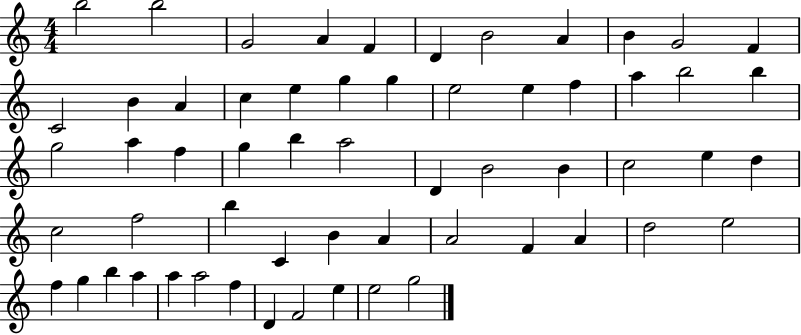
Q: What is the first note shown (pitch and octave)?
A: B5